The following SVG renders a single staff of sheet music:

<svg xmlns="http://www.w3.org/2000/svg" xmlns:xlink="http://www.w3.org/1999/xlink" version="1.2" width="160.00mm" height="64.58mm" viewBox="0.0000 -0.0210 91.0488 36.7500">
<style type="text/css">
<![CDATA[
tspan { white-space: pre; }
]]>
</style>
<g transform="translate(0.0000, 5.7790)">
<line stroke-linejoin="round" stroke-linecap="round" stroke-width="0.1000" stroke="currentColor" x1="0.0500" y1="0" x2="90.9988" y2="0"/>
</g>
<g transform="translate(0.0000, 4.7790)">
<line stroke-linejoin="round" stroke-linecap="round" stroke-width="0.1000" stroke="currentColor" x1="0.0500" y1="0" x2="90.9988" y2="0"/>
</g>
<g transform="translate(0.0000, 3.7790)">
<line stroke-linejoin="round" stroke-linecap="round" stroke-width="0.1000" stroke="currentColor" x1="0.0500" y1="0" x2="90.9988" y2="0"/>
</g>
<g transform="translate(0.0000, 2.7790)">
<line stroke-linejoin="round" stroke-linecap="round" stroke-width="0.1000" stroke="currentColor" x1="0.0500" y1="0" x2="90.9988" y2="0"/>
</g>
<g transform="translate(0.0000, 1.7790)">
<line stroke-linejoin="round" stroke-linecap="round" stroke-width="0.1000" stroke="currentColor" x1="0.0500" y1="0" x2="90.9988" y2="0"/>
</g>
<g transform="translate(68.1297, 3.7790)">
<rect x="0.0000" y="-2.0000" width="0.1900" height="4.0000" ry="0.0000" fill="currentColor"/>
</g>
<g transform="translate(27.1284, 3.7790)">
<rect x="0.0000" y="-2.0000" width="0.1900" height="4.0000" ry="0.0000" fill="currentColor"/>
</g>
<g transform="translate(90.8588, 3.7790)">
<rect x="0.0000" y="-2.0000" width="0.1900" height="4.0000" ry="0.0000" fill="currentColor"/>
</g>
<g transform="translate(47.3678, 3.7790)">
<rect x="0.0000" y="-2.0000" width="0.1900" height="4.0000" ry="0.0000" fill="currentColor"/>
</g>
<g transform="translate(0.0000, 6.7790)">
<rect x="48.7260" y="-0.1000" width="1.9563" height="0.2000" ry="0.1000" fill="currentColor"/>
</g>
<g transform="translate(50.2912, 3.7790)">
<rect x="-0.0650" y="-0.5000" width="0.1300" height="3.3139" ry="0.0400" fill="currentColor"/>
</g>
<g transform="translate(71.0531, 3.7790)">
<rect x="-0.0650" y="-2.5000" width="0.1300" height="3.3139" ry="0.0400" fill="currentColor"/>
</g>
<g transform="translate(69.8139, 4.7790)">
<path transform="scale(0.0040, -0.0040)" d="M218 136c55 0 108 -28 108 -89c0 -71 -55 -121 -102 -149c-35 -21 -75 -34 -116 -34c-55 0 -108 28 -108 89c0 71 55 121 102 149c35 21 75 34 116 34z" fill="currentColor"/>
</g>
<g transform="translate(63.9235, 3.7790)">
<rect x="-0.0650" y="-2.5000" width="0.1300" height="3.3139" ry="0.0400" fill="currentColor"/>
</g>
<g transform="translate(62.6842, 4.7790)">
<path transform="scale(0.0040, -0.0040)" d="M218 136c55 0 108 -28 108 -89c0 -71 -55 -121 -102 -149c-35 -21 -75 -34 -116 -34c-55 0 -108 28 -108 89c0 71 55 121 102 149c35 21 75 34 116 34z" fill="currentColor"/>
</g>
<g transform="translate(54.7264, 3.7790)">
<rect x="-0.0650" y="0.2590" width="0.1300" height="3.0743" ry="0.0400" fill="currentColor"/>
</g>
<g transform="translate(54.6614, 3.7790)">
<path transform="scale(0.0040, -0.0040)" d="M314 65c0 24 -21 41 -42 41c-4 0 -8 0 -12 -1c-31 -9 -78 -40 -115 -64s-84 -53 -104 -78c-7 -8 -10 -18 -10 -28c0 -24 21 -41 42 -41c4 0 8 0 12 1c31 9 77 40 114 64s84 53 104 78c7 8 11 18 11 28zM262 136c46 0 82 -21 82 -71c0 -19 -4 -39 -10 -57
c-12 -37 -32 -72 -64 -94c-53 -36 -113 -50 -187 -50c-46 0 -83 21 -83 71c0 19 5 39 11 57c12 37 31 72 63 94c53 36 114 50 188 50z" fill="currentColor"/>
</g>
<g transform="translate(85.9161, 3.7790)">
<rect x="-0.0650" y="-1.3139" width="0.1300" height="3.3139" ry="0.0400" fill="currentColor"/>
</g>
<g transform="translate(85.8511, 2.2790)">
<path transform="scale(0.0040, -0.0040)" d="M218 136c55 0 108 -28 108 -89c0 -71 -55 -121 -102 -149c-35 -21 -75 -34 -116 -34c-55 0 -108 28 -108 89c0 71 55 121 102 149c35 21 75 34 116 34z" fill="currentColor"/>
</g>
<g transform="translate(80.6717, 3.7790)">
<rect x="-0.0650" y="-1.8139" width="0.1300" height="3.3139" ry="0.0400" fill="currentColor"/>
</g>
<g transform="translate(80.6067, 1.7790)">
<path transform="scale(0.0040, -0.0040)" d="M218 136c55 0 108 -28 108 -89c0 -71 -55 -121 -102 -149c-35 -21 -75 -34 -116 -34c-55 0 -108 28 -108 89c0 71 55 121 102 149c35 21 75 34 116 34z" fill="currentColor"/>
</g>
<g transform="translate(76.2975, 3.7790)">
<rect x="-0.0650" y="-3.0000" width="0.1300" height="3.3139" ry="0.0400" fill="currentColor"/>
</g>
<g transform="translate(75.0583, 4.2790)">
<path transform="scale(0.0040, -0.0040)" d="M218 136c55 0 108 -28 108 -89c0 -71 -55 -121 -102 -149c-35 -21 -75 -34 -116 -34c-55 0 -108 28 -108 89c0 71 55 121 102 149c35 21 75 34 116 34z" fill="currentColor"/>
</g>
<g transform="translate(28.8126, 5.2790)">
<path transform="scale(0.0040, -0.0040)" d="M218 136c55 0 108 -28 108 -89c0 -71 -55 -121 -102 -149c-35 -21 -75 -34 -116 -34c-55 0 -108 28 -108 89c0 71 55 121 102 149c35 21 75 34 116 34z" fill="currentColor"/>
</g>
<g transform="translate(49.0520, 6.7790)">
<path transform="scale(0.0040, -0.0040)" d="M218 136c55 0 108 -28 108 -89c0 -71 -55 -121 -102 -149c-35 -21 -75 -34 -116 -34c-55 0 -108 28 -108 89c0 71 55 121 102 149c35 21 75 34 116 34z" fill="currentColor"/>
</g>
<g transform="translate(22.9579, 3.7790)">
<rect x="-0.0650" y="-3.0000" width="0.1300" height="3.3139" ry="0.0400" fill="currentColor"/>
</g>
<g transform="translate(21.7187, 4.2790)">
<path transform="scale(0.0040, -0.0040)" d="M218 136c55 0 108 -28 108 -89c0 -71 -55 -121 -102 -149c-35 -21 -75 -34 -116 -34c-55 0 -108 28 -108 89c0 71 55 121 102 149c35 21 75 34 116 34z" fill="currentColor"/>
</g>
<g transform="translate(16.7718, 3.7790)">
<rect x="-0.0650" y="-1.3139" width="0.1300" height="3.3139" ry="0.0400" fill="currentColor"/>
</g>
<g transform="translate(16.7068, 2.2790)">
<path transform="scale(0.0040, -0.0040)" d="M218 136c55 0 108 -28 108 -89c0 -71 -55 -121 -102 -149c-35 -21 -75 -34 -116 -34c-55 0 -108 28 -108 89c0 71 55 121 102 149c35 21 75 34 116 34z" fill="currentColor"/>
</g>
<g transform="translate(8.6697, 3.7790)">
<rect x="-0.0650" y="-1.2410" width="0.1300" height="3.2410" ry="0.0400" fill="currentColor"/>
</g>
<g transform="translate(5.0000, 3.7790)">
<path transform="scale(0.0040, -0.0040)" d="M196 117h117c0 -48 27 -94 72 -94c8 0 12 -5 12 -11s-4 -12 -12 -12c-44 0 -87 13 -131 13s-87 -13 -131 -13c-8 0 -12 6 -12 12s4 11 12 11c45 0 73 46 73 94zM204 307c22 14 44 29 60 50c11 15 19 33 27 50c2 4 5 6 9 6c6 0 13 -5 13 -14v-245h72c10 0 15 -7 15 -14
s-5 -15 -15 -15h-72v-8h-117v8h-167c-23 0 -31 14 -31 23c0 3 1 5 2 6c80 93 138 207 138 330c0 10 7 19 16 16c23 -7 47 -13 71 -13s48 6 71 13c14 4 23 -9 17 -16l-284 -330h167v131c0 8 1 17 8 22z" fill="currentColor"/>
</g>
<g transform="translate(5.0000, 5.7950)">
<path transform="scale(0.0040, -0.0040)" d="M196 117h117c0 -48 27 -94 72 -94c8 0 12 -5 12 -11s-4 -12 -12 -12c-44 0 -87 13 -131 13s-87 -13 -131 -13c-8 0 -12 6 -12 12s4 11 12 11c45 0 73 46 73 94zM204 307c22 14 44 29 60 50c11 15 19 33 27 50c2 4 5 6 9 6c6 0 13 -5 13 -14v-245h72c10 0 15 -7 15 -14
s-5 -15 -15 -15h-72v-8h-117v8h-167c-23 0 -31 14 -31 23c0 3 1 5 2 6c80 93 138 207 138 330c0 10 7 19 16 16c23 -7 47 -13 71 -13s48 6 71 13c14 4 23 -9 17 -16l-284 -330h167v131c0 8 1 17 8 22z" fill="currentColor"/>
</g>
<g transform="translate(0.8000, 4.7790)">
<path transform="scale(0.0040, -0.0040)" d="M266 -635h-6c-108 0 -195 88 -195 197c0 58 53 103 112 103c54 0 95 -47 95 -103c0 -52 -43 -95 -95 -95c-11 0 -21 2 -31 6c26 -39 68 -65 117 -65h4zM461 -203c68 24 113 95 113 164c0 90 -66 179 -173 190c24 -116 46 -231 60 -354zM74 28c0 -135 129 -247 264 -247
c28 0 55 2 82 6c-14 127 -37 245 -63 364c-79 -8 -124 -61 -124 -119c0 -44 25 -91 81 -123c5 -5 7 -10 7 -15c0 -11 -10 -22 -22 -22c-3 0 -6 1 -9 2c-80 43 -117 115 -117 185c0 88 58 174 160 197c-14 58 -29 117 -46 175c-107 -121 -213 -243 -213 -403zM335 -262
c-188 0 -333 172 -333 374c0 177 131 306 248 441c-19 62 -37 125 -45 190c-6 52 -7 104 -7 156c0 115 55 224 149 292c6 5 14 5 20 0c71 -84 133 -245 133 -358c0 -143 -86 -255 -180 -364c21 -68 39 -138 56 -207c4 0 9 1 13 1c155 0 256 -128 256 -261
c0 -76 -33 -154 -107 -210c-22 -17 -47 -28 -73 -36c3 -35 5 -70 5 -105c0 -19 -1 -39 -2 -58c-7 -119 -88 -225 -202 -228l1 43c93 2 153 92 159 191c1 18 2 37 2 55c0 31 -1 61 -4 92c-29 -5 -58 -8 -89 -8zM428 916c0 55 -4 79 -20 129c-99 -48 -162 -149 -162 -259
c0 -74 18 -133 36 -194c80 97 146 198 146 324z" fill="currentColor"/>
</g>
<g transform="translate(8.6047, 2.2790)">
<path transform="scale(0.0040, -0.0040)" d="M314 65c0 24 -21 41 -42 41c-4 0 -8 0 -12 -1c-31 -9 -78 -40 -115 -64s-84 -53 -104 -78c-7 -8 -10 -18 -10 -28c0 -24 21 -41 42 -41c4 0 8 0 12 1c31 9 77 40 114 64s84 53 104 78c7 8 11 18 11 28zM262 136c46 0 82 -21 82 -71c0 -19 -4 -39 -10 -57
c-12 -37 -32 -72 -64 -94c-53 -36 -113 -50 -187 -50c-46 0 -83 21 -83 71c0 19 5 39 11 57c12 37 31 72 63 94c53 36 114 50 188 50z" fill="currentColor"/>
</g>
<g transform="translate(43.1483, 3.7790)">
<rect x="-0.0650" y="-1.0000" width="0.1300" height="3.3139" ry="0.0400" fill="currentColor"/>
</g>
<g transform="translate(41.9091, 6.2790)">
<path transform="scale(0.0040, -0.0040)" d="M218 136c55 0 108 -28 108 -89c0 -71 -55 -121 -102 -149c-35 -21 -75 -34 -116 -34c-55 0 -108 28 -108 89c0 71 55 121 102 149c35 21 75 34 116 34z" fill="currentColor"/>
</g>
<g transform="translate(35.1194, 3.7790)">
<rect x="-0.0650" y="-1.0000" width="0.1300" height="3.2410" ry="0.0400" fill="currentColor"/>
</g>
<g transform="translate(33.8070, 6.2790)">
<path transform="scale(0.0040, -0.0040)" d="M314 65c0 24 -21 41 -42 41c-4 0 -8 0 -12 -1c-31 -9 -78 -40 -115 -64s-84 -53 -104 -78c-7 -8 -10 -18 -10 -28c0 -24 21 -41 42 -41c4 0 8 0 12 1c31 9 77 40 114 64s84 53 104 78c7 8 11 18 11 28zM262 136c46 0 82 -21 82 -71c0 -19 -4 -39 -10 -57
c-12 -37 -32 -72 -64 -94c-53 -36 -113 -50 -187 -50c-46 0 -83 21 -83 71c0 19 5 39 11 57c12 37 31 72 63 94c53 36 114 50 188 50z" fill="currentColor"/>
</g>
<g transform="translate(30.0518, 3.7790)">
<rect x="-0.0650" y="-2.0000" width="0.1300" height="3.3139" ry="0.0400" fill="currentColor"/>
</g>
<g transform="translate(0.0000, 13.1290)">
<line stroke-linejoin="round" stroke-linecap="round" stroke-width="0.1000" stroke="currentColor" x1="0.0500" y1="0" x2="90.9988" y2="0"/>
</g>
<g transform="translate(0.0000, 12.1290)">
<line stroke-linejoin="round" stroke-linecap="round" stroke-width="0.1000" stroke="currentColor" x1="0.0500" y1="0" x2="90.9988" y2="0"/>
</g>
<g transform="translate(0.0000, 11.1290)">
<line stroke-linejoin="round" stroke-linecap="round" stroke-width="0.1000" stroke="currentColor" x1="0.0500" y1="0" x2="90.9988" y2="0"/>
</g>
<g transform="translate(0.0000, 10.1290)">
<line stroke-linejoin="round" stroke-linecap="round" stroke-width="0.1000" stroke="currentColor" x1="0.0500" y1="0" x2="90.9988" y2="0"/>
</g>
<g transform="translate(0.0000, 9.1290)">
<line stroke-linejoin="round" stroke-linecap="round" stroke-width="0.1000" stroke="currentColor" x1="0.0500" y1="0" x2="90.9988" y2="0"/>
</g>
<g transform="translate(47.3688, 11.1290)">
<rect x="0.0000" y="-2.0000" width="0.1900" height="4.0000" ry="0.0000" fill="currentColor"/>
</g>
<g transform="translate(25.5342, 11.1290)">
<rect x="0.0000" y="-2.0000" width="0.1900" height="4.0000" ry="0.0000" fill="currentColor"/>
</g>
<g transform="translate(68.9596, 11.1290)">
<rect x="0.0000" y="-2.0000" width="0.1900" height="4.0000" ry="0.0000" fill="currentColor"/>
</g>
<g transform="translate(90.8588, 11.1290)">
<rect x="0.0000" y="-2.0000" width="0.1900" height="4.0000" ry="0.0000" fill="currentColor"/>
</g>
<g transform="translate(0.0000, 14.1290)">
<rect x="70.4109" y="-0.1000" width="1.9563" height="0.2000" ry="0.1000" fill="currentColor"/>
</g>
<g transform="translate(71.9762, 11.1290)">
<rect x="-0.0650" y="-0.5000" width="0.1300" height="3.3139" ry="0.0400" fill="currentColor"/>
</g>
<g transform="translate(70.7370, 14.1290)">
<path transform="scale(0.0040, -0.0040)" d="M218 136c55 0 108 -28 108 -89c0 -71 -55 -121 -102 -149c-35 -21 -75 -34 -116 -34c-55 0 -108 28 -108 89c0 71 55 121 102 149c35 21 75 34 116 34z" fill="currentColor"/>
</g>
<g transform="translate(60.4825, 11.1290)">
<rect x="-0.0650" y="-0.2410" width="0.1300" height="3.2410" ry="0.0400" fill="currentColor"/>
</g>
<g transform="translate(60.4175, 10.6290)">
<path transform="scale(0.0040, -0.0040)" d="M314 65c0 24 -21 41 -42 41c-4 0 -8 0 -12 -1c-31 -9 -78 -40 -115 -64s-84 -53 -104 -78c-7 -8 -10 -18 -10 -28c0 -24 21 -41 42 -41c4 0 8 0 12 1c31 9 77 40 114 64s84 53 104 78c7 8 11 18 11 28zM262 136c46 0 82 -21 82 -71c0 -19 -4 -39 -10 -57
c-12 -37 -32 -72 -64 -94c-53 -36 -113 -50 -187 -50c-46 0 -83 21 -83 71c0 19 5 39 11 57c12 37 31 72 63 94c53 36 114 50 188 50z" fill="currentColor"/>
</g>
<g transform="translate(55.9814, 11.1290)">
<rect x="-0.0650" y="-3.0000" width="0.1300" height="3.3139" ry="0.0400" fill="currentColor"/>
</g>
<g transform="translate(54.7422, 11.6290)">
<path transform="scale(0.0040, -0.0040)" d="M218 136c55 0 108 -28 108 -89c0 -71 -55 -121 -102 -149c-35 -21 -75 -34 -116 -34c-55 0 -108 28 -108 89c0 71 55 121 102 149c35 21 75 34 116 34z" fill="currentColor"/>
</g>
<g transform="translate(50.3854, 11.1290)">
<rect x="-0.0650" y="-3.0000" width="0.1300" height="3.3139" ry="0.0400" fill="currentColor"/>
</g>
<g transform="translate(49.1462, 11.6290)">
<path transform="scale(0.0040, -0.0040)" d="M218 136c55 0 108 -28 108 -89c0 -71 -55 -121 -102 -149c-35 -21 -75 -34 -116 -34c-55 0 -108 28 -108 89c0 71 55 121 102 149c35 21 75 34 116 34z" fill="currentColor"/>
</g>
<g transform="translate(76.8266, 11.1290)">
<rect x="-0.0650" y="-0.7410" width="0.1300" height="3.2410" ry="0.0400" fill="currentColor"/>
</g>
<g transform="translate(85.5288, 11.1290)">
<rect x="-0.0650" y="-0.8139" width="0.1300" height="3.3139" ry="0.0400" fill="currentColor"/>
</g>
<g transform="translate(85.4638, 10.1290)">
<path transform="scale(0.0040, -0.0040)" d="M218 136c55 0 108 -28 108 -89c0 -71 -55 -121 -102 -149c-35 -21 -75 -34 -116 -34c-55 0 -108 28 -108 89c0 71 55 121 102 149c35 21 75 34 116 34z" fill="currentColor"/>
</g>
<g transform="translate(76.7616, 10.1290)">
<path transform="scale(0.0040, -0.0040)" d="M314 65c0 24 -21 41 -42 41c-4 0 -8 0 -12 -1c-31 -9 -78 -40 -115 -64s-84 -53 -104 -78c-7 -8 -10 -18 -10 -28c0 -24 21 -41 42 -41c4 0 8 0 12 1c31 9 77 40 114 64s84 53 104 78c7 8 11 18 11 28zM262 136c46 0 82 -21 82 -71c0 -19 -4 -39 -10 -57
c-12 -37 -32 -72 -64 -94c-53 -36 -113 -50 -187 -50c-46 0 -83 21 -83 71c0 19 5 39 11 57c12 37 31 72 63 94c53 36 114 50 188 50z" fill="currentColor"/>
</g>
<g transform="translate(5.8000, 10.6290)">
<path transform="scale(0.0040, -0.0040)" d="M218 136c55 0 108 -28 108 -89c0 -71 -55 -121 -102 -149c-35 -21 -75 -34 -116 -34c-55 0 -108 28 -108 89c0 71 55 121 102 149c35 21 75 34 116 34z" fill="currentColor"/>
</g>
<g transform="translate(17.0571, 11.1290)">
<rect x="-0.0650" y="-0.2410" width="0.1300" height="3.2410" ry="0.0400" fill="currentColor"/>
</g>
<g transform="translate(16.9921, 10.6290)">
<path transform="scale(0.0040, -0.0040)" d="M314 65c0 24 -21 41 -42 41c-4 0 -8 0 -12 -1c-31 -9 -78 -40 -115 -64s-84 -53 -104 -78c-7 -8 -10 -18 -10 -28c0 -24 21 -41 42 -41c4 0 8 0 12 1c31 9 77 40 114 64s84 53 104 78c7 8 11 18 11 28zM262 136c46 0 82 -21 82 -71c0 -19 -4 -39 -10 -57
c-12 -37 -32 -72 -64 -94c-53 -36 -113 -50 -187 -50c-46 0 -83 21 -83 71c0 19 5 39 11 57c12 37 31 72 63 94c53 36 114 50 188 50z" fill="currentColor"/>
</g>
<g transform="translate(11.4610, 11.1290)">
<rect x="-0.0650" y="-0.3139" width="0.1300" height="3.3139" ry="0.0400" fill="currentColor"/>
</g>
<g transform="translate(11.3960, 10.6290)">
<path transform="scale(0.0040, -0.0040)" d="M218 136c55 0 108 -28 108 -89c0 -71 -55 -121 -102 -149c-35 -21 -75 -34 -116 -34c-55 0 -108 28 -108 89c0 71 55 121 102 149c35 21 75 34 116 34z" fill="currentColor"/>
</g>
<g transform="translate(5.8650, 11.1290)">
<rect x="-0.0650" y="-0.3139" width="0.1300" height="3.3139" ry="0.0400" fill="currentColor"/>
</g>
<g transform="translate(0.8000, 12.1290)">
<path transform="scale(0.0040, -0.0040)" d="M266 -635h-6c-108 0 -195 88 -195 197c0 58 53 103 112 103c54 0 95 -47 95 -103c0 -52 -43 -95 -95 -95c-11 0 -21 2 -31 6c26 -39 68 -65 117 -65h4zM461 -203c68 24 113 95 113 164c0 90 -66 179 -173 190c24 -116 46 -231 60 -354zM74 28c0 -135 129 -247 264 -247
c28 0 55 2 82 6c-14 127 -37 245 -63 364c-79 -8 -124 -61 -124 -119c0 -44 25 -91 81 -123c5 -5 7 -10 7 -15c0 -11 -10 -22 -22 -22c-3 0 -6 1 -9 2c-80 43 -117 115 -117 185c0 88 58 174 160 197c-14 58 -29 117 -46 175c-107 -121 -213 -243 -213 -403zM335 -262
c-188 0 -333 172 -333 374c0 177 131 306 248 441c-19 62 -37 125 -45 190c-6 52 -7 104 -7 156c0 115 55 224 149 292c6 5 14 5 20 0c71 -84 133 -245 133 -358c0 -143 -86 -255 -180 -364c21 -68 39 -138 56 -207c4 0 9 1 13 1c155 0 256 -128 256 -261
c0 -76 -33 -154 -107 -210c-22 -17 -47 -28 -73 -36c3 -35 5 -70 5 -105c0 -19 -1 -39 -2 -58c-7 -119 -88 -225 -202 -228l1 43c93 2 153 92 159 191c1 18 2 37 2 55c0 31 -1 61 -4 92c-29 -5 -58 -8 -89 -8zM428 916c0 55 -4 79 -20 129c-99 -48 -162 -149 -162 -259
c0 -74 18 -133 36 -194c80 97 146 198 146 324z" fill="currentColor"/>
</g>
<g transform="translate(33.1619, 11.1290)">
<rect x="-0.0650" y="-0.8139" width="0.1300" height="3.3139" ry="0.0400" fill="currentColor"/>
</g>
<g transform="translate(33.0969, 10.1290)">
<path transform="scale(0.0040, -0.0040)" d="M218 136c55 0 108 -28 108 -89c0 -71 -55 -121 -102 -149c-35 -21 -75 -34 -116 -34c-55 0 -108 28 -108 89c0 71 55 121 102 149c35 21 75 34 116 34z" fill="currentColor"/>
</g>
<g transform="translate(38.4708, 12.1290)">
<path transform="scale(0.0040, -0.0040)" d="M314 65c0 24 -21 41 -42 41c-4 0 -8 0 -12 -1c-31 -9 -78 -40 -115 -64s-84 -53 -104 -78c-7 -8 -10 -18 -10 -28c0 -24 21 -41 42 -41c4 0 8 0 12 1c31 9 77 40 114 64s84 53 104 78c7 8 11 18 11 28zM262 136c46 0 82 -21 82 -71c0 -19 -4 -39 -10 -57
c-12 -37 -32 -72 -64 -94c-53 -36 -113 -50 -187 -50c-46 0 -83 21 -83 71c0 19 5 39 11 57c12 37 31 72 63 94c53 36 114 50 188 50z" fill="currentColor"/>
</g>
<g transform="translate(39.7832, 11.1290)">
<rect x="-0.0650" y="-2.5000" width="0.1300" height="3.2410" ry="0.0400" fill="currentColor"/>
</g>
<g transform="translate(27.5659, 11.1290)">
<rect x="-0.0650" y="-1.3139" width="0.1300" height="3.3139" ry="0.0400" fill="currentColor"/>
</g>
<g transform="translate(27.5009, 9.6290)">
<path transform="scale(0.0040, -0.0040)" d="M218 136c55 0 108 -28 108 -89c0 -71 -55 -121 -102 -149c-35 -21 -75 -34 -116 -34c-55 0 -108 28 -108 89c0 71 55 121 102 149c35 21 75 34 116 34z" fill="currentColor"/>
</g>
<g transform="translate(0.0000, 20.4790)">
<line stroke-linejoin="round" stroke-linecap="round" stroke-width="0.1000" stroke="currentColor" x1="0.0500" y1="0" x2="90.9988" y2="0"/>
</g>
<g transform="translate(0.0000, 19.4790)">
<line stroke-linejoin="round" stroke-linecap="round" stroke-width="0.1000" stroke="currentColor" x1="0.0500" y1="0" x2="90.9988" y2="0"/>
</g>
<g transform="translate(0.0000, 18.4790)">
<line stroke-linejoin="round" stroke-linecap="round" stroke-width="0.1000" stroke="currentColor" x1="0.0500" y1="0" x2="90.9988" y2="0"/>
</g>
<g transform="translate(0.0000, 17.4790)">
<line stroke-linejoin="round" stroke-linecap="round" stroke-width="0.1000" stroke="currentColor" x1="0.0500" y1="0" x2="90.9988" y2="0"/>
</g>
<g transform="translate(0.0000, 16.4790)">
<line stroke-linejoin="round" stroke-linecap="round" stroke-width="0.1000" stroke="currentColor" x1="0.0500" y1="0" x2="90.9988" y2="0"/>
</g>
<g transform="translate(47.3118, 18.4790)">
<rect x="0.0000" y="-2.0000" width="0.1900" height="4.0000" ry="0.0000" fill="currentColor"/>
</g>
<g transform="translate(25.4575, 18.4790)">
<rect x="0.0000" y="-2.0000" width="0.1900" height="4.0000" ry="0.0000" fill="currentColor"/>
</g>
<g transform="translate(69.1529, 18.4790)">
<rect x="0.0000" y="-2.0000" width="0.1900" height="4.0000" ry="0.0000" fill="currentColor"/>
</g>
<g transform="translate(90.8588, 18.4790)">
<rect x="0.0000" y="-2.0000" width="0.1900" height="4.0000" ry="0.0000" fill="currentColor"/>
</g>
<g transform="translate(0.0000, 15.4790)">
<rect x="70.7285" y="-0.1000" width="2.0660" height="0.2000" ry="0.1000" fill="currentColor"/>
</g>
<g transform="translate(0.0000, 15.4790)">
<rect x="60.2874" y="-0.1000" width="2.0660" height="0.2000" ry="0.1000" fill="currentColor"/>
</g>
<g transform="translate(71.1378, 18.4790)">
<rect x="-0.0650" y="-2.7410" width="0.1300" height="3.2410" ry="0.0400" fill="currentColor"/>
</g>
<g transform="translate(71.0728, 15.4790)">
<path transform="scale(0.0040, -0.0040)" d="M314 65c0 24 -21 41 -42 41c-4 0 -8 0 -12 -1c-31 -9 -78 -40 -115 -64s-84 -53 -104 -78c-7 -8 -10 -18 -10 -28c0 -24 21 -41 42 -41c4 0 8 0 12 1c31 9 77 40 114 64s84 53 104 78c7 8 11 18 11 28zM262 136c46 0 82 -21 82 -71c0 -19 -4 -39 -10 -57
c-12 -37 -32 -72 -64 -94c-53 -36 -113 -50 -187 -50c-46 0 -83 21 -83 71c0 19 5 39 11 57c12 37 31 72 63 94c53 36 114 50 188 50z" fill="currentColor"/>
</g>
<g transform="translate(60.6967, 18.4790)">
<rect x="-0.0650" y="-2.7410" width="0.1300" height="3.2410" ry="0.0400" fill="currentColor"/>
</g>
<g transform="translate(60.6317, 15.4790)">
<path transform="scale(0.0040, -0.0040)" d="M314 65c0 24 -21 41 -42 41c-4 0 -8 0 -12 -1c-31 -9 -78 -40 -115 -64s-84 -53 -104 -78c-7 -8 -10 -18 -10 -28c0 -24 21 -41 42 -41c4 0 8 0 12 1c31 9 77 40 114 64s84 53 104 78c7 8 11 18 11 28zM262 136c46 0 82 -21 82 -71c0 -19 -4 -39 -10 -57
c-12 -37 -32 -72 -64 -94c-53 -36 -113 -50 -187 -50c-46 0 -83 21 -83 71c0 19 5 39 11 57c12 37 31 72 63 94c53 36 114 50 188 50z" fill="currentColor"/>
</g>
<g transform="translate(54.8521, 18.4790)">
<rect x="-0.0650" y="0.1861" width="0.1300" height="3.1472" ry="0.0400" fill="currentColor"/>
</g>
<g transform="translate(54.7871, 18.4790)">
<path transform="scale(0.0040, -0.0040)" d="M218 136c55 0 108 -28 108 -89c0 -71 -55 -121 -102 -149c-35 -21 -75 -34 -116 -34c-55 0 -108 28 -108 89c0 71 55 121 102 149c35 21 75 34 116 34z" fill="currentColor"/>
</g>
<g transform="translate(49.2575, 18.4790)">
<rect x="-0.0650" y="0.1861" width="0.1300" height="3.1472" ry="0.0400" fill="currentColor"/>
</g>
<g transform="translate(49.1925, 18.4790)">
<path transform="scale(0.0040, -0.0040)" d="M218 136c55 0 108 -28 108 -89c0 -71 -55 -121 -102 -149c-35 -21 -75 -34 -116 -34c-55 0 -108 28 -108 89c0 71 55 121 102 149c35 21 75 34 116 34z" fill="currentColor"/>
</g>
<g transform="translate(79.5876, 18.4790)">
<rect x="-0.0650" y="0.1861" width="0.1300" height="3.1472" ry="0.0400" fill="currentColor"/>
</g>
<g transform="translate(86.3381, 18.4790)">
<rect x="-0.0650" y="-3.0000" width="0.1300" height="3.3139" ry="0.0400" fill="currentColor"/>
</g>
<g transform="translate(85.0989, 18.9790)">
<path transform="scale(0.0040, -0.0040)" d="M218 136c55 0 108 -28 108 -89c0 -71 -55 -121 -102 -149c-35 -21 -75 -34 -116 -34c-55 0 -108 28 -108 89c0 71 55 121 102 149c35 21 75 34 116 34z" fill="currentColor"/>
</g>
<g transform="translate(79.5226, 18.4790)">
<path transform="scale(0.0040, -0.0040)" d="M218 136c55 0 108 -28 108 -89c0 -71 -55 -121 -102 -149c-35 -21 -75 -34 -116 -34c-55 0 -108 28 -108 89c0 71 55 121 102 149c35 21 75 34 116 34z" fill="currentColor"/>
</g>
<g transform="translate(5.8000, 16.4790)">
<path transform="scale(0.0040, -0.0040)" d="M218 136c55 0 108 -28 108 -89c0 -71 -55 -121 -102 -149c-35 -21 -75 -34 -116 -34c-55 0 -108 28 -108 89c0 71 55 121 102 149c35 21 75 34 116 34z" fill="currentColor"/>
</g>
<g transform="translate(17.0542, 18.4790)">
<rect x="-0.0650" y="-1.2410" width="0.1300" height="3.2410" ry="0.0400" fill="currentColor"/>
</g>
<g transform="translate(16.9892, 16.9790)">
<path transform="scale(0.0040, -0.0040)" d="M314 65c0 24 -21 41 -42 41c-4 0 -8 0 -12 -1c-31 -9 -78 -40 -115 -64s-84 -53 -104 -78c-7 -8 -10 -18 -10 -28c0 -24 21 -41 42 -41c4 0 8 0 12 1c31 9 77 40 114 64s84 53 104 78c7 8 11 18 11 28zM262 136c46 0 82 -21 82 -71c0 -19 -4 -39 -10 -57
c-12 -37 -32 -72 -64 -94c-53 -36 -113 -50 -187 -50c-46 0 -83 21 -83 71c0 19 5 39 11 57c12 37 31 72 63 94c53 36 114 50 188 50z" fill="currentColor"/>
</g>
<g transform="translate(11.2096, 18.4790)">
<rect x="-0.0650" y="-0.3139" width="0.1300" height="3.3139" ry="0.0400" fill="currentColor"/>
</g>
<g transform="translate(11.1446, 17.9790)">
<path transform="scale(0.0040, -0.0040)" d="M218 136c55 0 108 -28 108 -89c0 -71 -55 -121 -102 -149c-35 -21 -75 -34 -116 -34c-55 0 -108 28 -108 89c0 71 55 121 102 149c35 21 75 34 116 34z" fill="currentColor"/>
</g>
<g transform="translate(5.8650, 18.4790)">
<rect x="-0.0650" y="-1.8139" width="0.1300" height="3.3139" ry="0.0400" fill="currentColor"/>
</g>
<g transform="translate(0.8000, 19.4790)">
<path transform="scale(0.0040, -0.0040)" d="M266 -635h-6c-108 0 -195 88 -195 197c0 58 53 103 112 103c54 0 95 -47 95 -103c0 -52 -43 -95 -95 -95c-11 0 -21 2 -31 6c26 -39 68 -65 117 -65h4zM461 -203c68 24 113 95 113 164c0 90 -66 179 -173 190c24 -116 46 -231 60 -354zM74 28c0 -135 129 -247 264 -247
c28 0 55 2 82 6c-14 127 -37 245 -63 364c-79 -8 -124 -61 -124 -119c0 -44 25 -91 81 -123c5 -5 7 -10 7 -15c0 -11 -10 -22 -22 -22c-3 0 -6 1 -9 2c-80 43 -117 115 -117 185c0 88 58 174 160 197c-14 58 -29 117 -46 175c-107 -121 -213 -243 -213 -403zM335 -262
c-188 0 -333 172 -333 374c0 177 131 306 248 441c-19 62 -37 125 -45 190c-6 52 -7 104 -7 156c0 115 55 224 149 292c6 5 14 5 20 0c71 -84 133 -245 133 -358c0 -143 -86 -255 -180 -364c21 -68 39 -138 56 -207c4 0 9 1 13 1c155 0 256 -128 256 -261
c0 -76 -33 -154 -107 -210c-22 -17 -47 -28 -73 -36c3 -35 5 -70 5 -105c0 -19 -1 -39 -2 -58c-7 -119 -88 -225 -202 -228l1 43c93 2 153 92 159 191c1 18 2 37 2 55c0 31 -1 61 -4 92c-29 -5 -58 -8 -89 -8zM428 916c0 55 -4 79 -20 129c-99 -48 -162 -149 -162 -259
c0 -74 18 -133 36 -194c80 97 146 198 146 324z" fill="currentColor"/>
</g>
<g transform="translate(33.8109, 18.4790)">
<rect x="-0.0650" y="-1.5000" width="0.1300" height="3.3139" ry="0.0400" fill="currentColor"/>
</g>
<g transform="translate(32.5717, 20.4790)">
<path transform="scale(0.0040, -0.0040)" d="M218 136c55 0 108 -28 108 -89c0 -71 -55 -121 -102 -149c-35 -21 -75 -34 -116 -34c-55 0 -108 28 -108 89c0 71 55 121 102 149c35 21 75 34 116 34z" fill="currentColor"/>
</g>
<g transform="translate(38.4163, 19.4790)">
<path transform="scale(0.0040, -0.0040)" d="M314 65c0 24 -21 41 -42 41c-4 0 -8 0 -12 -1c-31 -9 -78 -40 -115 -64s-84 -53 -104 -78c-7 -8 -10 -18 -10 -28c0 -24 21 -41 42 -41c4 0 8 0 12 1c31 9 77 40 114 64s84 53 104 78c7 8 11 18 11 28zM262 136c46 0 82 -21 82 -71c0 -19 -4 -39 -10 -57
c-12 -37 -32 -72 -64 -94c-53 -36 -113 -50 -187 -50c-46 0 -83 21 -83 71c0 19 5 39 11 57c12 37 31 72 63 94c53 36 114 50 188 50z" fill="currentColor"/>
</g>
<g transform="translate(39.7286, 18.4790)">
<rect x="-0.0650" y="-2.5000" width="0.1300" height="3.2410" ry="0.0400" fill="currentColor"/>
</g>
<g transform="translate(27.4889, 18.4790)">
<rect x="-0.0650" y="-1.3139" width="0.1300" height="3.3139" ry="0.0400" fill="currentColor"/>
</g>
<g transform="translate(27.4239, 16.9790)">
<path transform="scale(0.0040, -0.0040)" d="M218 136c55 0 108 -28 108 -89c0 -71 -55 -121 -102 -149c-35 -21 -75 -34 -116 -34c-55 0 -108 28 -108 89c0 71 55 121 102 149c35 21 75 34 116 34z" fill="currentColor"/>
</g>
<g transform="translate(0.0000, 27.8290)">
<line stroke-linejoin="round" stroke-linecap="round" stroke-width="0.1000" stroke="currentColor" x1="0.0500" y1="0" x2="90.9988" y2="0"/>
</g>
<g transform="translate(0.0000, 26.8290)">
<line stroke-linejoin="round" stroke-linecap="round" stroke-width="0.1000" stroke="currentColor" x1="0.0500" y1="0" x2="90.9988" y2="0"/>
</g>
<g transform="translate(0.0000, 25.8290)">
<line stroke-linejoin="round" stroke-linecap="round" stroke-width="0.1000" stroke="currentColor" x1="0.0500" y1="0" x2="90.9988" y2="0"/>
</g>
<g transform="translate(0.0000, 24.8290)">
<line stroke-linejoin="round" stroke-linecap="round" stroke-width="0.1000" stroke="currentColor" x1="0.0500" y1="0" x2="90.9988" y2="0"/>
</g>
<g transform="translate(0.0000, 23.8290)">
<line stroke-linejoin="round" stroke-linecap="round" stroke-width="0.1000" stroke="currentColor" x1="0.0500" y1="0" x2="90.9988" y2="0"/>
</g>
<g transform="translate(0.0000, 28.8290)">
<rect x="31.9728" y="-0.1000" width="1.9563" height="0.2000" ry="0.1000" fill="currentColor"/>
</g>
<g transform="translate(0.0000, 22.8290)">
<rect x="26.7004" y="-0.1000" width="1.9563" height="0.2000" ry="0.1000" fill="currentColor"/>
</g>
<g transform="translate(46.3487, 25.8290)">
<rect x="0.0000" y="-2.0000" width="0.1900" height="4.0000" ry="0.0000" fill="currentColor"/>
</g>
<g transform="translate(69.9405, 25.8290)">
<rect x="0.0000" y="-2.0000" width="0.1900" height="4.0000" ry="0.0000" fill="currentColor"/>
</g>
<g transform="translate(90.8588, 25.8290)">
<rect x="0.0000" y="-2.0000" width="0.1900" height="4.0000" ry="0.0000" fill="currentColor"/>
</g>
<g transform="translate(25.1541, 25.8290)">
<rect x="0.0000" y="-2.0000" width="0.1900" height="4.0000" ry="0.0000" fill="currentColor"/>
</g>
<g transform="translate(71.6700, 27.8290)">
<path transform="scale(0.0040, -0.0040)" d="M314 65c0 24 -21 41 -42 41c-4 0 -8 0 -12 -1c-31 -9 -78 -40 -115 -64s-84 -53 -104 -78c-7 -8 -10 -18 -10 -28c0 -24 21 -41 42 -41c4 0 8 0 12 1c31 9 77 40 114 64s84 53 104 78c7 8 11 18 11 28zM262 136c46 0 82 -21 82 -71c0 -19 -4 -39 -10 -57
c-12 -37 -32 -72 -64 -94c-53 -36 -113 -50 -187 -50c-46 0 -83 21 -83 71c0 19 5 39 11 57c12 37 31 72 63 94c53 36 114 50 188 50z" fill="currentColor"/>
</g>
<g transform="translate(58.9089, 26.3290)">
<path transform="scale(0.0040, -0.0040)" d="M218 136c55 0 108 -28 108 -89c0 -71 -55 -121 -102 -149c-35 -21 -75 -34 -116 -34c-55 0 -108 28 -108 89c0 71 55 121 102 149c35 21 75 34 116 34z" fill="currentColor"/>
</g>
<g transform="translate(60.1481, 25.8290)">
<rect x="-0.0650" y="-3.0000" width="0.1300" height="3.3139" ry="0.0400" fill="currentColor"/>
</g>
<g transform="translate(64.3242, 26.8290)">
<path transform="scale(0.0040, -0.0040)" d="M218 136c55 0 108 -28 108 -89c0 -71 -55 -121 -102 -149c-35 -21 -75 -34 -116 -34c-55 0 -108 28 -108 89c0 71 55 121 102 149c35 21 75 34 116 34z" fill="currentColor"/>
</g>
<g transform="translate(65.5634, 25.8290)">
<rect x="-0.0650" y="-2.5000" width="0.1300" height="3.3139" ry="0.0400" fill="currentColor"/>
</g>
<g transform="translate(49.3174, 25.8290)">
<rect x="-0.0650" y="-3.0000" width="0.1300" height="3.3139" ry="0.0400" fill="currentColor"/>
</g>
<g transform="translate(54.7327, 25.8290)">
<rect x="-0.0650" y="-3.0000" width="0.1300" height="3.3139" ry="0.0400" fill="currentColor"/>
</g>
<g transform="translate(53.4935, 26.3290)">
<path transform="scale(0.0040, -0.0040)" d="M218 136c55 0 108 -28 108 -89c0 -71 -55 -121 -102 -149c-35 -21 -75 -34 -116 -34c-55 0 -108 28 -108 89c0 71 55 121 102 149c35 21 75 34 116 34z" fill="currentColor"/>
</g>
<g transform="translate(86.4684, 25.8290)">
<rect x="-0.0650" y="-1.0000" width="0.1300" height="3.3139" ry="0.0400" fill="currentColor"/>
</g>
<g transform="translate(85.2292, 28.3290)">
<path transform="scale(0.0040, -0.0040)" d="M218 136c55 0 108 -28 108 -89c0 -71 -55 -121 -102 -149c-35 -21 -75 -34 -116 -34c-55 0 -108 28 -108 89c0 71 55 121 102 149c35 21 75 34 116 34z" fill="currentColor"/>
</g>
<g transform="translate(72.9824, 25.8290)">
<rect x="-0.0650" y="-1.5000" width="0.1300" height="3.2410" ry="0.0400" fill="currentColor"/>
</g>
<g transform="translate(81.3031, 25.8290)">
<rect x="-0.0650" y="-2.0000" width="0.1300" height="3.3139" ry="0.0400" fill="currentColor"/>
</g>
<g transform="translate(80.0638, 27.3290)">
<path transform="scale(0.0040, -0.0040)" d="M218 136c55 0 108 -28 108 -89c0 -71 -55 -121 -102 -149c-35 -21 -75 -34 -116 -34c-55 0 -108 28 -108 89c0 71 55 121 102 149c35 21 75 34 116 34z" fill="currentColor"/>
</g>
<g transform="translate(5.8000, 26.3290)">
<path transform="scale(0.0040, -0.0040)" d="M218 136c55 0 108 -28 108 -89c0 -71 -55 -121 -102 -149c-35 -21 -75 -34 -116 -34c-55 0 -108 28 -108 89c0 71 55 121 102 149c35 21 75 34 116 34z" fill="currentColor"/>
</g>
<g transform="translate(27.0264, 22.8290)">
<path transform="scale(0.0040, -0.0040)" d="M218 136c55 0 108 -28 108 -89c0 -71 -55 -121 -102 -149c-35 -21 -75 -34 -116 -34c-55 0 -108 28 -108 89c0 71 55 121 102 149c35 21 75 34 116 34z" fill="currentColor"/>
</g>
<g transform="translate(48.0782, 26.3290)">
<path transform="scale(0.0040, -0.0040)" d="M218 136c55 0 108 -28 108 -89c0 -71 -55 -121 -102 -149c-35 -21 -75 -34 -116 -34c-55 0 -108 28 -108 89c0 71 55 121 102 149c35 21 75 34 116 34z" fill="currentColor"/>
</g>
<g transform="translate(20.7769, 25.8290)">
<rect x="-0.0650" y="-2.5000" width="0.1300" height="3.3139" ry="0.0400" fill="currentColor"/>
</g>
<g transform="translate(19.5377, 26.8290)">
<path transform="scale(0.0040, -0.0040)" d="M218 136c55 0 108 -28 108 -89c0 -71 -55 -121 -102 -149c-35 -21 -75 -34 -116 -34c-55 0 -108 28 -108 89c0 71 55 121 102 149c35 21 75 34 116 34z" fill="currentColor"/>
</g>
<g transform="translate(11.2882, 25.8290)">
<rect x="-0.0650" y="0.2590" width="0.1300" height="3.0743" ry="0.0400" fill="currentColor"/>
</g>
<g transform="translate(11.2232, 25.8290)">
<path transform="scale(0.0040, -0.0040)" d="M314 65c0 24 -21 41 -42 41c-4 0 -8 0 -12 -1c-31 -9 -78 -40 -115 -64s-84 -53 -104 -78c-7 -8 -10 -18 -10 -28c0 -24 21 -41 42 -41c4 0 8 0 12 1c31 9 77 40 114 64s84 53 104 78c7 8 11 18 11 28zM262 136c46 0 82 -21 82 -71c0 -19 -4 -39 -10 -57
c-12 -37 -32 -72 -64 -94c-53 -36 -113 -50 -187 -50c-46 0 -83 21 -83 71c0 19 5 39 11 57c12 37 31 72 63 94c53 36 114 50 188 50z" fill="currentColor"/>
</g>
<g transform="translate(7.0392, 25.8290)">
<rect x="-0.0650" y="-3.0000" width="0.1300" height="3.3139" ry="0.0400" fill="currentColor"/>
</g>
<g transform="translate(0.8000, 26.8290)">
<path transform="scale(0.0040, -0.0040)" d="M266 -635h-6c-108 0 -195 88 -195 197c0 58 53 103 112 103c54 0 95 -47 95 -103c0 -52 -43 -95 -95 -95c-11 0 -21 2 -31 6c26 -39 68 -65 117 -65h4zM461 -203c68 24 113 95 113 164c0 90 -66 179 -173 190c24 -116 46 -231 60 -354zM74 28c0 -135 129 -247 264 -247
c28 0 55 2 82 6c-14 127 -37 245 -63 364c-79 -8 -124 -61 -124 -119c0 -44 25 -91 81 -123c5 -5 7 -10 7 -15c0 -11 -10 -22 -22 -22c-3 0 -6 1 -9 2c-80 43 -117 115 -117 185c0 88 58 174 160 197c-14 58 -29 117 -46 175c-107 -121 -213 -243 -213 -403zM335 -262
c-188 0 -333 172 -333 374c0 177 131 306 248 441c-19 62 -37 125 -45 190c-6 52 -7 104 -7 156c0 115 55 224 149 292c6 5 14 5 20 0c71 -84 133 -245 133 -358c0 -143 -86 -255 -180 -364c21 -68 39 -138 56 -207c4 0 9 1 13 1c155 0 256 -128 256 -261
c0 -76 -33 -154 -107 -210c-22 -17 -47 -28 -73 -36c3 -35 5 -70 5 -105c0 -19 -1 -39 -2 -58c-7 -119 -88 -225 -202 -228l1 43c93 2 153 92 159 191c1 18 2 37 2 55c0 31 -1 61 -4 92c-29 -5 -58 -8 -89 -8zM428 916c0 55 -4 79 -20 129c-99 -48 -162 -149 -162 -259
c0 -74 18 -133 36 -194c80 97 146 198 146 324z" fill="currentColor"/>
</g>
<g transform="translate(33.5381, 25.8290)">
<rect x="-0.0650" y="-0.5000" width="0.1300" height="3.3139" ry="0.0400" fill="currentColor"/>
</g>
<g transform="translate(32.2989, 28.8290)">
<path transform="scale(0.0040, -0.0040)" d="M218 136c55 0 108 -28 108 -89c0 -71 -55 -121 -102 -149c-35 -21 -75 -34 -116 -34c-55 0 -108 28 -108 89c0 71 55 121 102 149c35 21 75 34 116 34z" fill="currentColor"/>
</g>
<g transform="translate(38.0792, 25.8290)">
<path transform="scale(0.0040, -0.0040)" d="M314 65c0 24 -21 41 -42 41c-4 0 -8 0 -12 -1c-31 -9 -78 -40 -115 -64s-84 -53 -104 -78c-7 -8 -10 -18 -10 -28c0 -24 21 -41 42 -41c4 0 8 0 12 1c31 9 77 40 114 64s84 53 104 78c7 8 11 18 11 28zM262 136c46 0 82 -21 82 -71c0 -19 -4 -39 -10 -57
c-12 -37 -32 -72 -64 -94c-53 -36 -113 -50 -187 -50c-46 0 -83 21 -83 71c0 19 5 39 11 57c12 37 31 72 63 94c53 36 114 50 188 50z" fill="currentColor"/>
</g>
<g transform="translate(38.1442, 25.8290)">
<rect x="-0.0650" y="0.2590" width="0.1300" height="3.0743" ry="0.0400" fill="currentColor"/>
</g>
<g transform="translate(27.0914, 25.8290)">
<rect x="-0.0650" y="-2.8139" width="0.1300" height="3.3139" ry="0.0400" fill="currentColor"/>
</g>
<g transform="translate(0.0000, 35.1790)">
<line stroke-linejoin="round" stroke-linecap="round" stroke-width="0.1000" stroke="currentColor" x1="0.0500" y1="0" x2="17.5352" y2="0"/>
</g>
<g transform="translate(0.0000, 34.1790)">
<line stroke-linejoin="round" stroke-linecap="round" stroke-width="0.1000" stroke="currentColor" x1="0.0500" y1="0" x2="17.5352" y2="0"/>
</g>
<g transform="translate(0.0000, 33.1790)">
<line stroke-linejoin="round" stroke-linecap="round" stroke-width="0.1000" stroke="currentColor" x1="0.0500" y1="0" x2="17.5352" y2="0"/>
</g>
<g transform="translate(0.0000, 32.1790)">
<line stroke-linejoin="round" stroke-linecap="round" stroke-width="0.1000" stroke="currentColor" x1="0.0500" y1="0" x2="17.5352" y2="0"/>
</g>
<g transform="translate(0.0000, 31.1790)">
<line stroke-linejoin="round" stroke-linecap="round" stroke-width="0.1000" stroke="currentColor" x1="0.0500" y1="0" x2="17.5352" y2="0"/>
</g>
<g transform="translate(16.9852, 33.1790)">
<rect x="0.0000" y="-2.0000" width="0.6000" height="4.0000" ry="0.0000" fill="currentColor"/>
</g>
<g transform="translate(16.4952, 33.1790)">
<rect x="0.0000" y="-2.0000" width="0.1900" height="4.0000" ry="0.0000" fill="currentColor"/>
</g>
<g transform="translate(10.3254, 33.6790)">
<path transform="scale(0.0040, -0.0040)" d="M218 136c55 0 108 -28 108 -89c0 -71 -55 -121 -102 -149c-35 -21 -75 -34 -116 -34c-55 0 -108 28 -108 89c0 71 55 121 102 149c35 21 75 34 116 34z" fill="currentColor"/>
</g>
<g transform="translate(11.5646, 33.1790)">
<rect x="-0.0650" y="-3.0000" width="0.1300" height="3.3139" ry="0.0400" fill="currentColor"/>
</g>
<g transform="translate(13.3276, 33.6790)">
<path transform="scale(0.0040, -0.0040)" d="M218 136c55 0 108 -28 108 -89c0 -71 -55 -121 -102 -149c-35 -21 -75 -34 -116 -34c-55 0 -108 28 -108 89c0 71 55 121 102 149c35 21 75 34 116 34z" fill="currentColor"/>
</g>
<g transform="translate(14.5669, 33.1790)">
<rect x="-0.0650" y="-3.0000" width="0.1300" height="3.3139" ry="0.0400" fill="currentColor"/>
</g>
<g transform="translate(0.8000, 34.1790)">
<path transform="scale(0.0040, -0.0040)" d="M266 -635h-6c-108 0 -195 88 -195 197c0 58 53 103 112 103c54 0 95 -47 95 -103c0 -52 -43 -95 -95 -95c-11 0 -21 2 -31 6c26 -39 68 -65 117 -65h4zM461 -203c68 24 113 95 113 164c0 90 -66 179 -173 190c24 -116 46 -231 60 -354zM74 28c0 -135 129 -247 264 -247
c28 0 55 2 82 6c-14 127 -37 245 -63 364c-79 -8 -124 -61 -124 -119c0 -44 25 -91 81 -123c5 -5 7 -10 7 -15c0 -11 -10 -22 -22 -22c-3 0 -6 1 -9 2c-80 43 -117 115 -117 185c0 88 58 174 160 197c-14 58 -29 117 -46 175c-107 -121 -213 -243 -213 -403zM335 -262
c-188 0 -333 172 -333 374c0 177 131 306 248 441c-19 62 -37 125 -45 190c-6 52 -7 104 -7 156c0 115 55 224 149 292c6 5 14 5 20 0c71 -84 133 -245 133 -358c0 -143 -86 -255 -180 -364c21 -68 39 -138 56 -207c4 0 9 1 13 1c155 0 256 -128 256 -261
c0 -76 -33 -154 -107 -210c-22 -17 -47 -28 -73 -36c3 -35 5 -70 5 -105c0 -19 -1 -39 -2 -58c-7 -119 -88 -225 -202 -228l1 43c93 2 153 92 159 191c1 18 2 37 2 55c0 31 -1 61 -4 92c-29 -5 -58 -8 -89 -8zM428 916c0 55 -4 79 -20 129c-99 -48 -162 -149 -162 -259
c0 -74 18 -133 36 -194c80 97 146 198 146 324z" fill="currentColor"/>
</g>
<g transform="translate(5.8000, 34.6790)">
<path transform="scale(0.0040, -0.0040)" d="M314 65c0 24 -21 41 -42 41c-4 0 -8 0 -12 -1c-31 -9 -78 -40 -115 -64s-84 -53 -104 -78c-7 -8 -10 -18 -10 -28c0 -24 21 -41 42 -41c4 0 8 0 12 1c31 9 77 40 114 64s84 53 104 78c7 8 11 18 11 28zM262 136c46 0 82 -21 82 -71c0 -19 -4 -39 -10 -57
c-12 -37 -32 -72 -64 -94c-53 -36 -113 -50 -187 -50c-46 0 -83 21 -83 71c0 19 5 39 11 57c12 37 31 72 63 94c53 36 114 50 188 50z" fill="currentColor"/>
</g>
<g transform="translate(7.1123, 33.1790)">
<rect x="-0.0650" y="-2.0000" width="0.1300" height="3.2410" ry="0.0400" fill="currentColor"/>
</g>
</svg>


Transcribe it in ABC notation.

X:1
T:
M:4/4
L:1/8
K:C
e4 e2 A2 | F2 D4 D2 | C2 B4 G2 | G2 A2 f2 e2 |
c2 c2 c4 | e2 d2 G4 | A2 A2 c4 | C2 d4 d2 |
f2 c2 e4 | e2 E2 G4 | B2 B2 a4 | a4 B2 A2 |
A2 B4 G2 | a2 C2 B4 | A2 A2 A2 G2 | E4 F2 D2 |
F4 A2 A2 |]